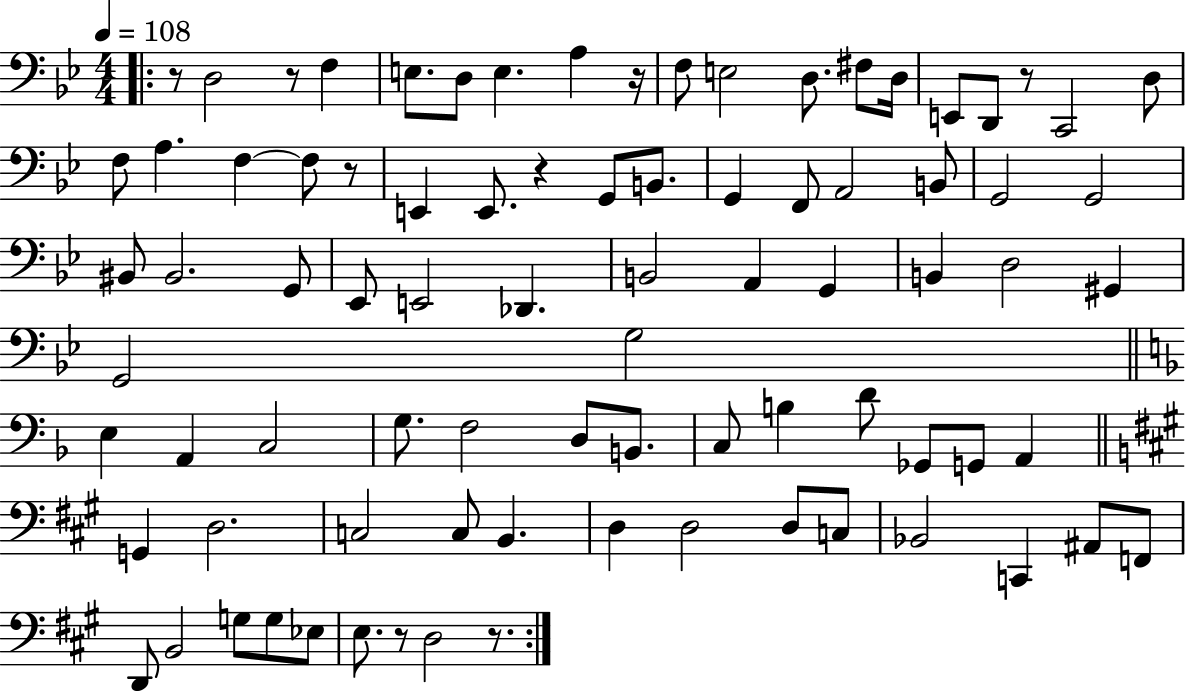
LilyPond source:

{
  \clef bass
  \numericTimeSignature
  \time 4/4
  \key bes \major
  \tempo 4 = 108
  \repeat volta 2 { \bar ".|:" r8 d2 r8 f4 | e8. d8 e4. a4 r16 | f8 e2 d8. fis8 d16 | e,8 d,8 r8 c,2 d8 | \break f8 a4. f4~ f8 r8 | e,4 e,8. r4 g,8 b,8. | g,4 f,8 a,2 b,8 | g,2 g,2 | \break bis,8 bis,2. g,8 | ees,8 e,2 des,4. | b,2 a,4 g,4 | b,4 d2 gis,4 | \break g,2 g2 | \bar "||" \break \key d \minor e4 a,4 c2 | g8. f2 d8 b,8. | c8 b4 d'8 ges,8 g,8 a,4 | \bar "||" \break \key a \major g,4 d2. | c2 c8 b,4. | d4 d2 d8 c8 | bes,2 c,4 ais,8 f,8 | \break d,8 b,2 g8 g8 ees8 | e8. r8 d2 r8. | }
}